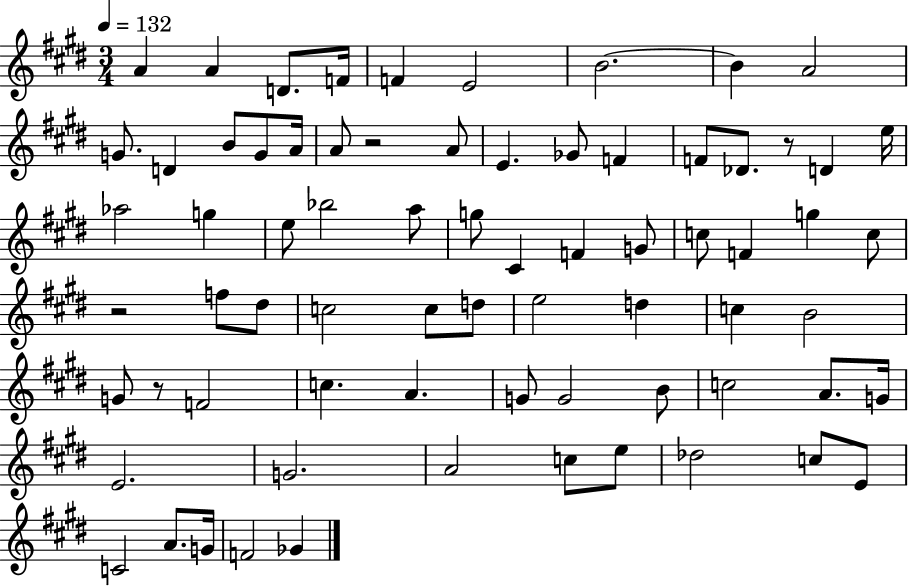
X:1
T:
M:3/4
L:1/8
Q:1/4=132
K:E
A2 A2 =D3/2 =F/2 | =F2 E4 | B6- | B2 A4 |
=G3/2 =D2 B =G A/2 | A z4 A | E3 _G =F2 | =F _D3/2 z =D2 e/2 |
_a4 =g2 | e _b4 a | =g C2 =F2 =G | =c =F2 =g2 =c |
z4 =f d | =c4 =c =d | e4 =d2 | =c2 B4 |
=G z =F4 | =c3 A3 | =G =G4 B | =c4 A3/2 =G/2 |
E6 | =G6 | A4 =c e | _d4 =c E |
=C4 A3/2 =G/2 | =F4 _G2 |]